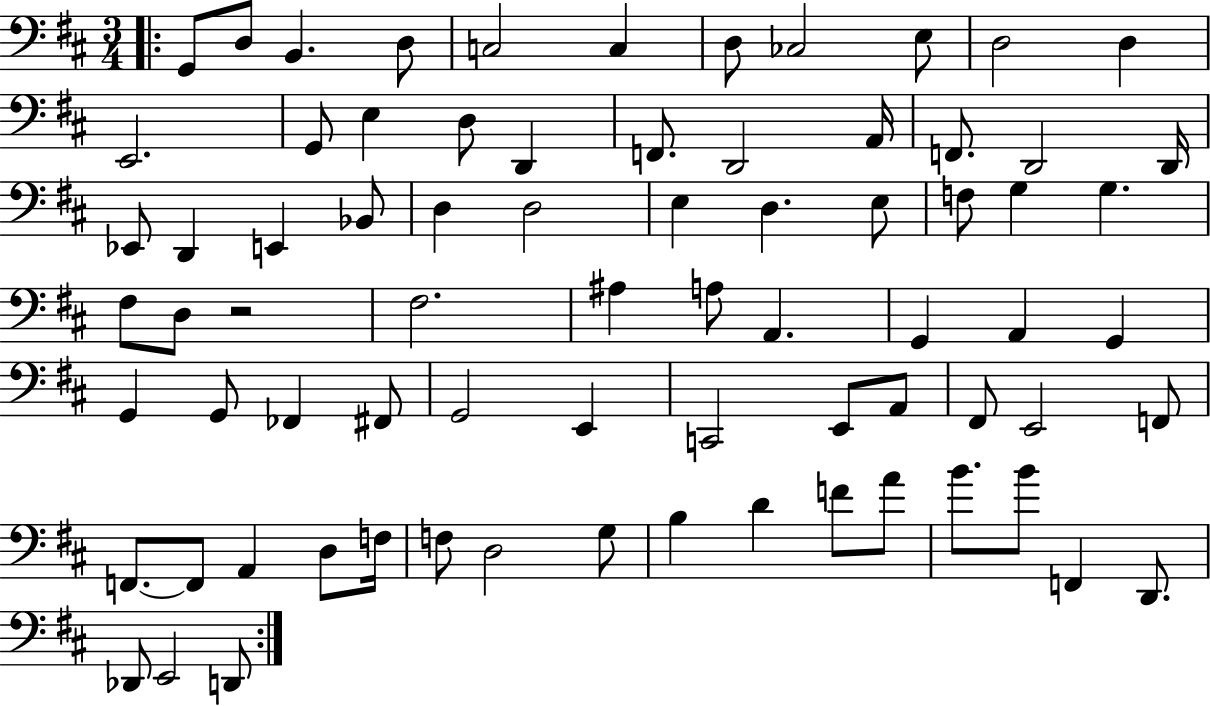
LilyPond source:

{
  \clef bass
  \numericTimeSignature
  \time 3/4
  \key d \major
  \repeat volta 2 { \bar ".|:" g,8 d8 b,4. d8 | c2 c4 | d8 ces2 e8 | d2 d4 | \break e,2. | g,8 e4 d8 d,4 | f,8. d,2 a,16 | f,8. d,2 d,16 | \break ees,8 d,4 e,4 bes,8 | d4 d2 | e4 d4. e8 | f8 g4 g4. | \break fis8 d8 r2 | fis2. | ais4 a8 a,4. | g,4 a,4 g,4 | \break g,4 g,8 fes,4 fis,8 | g,2 e,4 | c,2 e,8 a,8 | fis,8 e,2 f,8 | \break f,8.~ f,8 a,4 d8 f16 | f8 d2 g8 | b4 d'4 f'8 a'8 | b'8. b'8 f,4 d,8. | \break des,8 e,2 d,8 | }
}